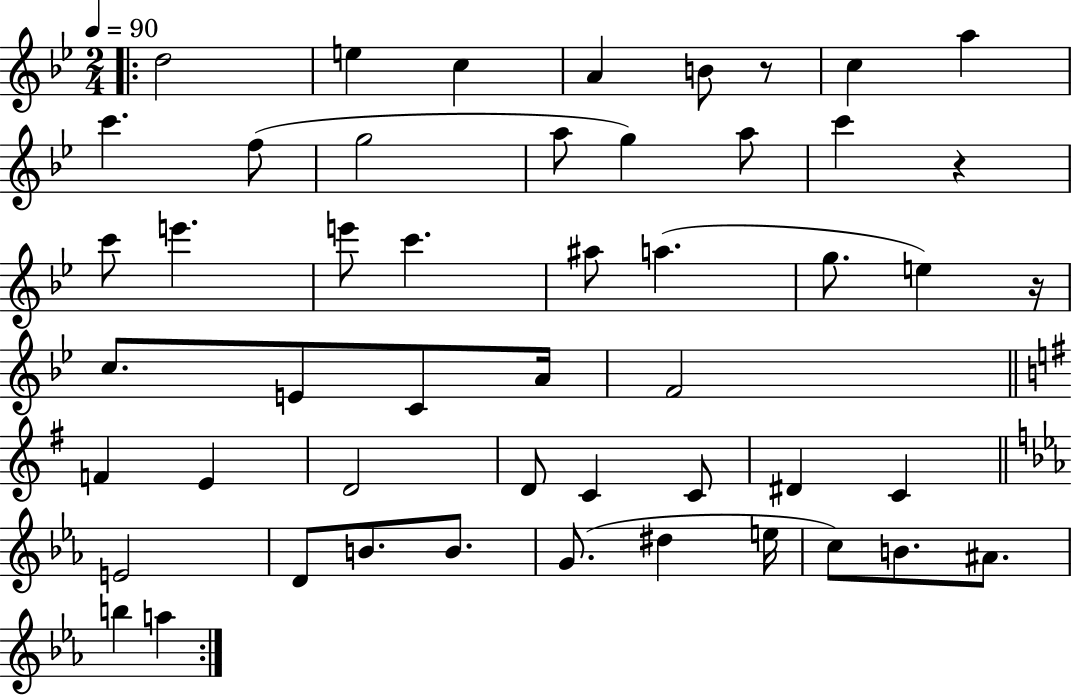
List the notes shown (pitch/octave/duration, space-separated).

D5/h E5/q C5/q A4/q B4/e R/e C5/q A5/q C6/q. F5/e G5/h A5/e G5/q A5/e C6/q R/q C6/e E6/q. E6/e C6/q. A#5/e A5/q. G5/e. E5/q R/s C5/e. E4/e C4/e A4/s F4/h F4/q E4/q D4/h D4/e C4/q C4/e D#4/q C4/q E4/h D4/e B4/e. B4/e. G4/e. D#5/q E5/s C5/e B4/e. A#4/e. B5/q A5/q